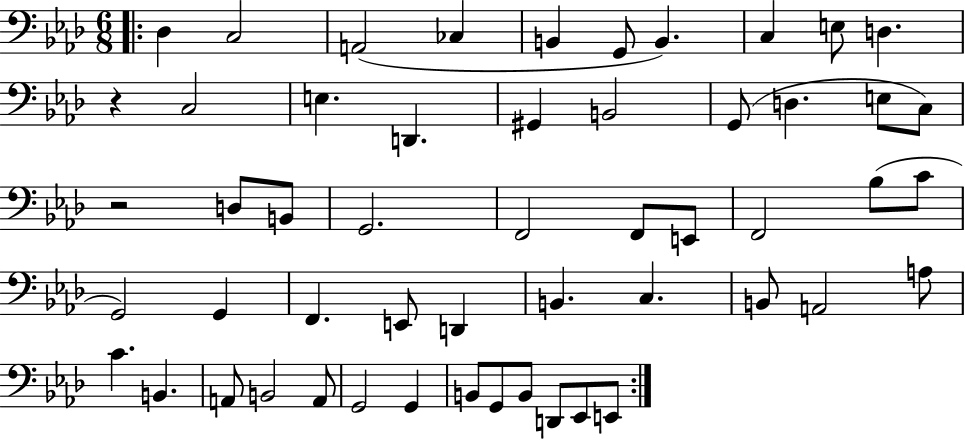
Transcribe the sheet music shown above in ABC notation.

X:1
T:
M:6/8
L:1/8
K:Ab clef=bass
|: D,2 C,4 | (=A,,4 _C,2 | =B,,2 G,, =B,,3) | C,2 =E, =D,3 |
z2 C,4 | =E,3 =D,,3 | ^G,,2 =B,,4 | (G,, =D,3 =E, C,) |
z4 =D, =B,, | G,,6 | F,,4 F,, =E,, | F,,4 (B, C |
G,,4) G,,2 | F,,3 =E,, =D,,2 | =B,,3 C,3 | =B,, =A,,4 =A, |
C3 =B,,3 | =A,, =B,,4 =A,, | G,,4 G,,2 | =B,, G,, =B,, =D,, E,, =E,, :|